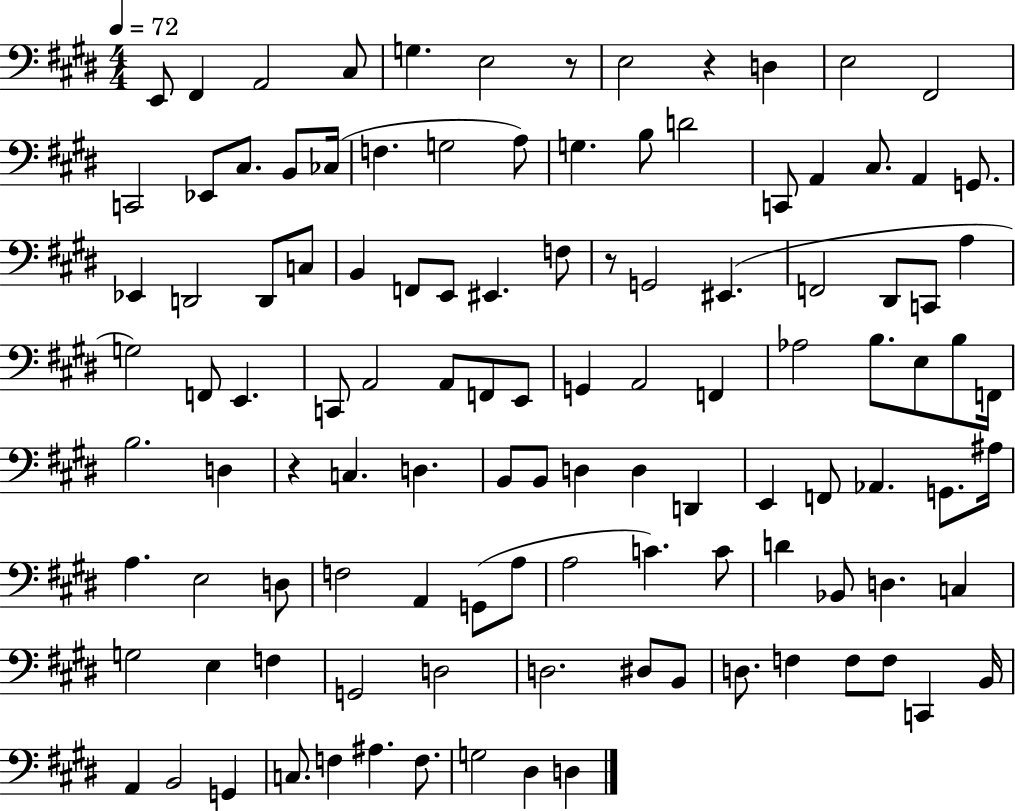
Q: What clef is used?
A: bass